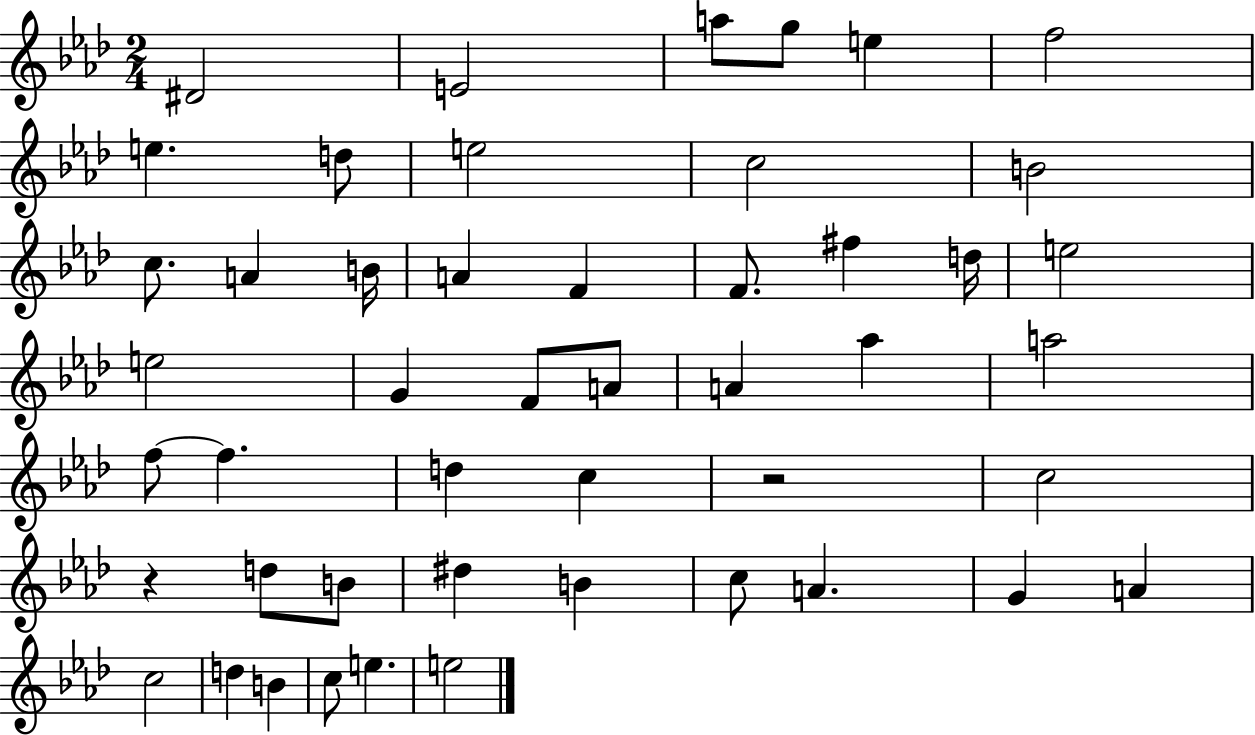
X:1
T:
M:2/4
L:1/8
K:Ab
^D4 | =E4 | =a g =e2 | f4 |
=e3 =d | =e4 | c4 | =B4 |
c3/2 =A2 =B/2 | =A2 F2 | F3/2 ^f2 =d/2 | =e4 |
=e4 | G2 F =A | =A2 _a2 | =a4 |
f- f3 | =d2 c2 | z4 | c4 |
z2 =d =B | ^d2 =B2 | c =A3 | G2 =A2 |
c4 | =d2 =B2 | c =e3 | =e4 |]